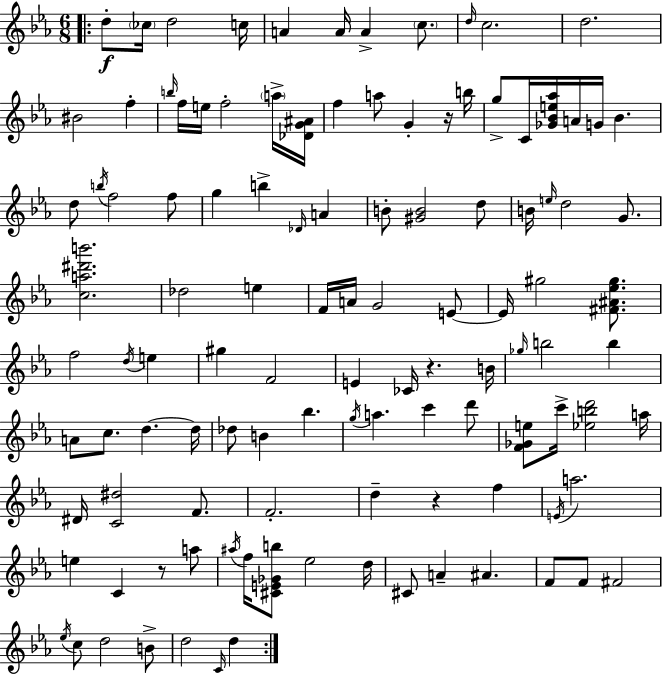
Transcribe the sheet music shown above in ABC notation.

X:1
T:
M:6/8
L:1/8
K:Cm
|: !f!.d _c/2 d4 =c/2 | =A2 =A/2 !accent!=A2 c3/2 | {d/2} c6 | d6 |
^B4 .f2 | {=b/2} f/2 =e/2 .f4 !accent!=a/2 [_DG^A]/2 | f2 =a .G2 z/2 =b/2 | !accent!g C/2 [_GB=ea]/2 =A/2 =G/2 B3 |
d {/=b/2} f4 f | g2 !accent!=b2 {_D/2} =A2 | .=B [^G=B]4 d | =B/2 {=e/2} d4 G3/2 |
[c=a^d'=b']6 | _d4 =e2 | F/2 =A/2 G4 =E- | =E/2 ^g4 [^F^A_e^g]3/2 |
f4 {/d/2} =e2 | ^g2 F4 | =E2 _C/2 z3 =B/2 | {_g/2} =b4 =b2 |
=A c3/2 d3- d/2 | _d =B2 _b3 | {/g/2} =a3 c'2 d' | [F_G=e] !accent!c'/2 [_e=bd']4 =a/2 |
^D/2 [C^d]4 F3/2 | .F6 | !tenuto!d2 z2 f2 | {/=E/2} =a6 |
=e2 C2 z =a | {/^a/2} f/2 [^C=E_G=b] _e4 d/2 | ^C !tenuto!=A2 ^A3 | F F ^F4 |
{/e/2} c d4 !accent!=B | d4 {C/2} d2 :|